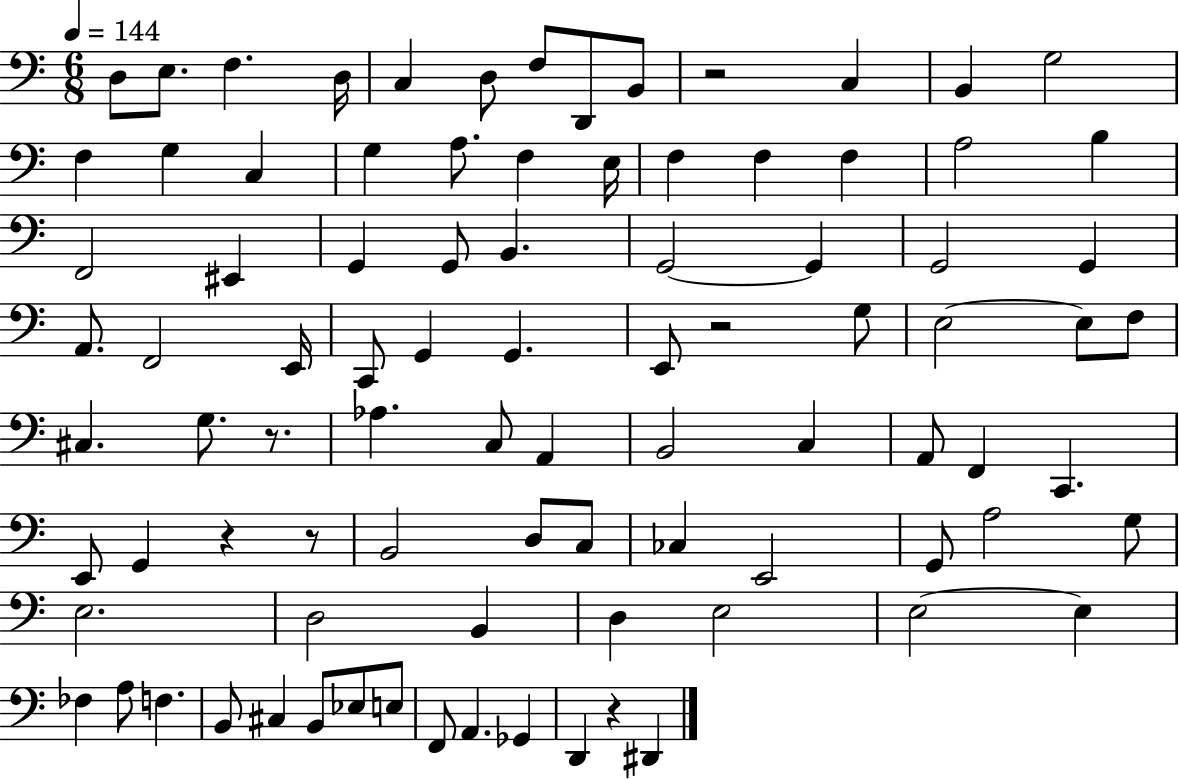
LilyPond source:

{
  \clef bass
  \numericTimeSignature
  \time 6/8
  \key c \major
  \tempo 4 = 144
  d8 e8. f4. d16 | c4 d8 f8 d,8 b,8 | r2 c4 | b,4 g2 | \break f4 g4 c4 | g4 a8. f4 e16 | f4 f4 f4 | a2 b4 | \break f,2 eis,4 | g,4 g,8 b,4. | g,2~ g,4 | g,2 g,4 | \break a,8. f,2 e,16 | c,8 g,4 g,4. | e,8 r2 g8 | e2~ e8 f8 | \break cis4. g8. r8. | aes4. c8 a,4 | b,2 c4 | a,8 f,4 c,4. | \break e,8 g,4 r4 r8 | b,2 d8 c8 | ces4 e,2 | g,8 a2 g8 | \break e2. | d2 b,4 | d4 e2 | e2~ e4 | \break fes4 a8 f4. | b,8 cis4 b,8 ees8 e8 | f,8 a,4. ges,4 | d,4 r4 dis,4 | \break \bar "|."
}